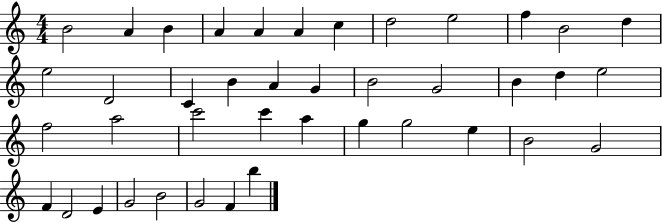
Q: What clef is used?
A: treble